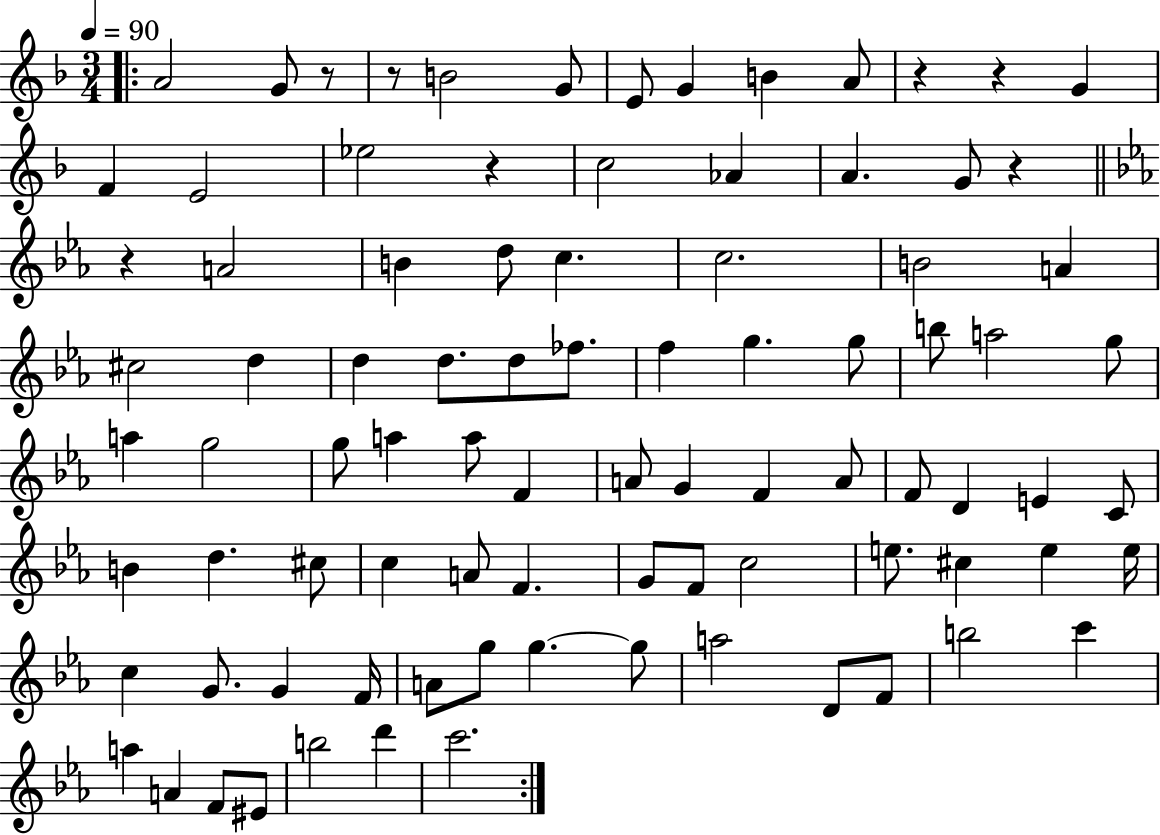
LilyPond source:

{
  \clef treble
  \numericTimeSignature
  \time 3/4
  \key f \major
  \tempo 4 = 90
  \repeat volta 2 { \bar ".|:" a'2 g'8 r8 | r8 b'2 g'8 | e'8 g'4 b'4 a'8 | r4 r4 g'4 | \break f'4 e'2 | ees''2 r4 | c''2 aes'4 | a'4. g'8 r4 | \break \bar "||" \break \key c \minor r4 a'2 | b'4 d''8 c''4. | c''2. | b'2 a'4 | \break cis''2 d''4 | d''4 d''8. d''8 fes''8. | f''4 g''4. g''8 | b''8 a''2 g''8 | \break a''4 g''2 | g''8 a''4 a''8 f'4 | a'8 g'4 f'4 a'8 | f'8 d'4 e'4 c'8 | \break b'4 d''4. cis''8 | c''4 a'8 f'4. | g'8 f'8 c''2 | e''8. cis''4 e''4 e''16 | \break c''4 g'8. g'4 f'16 | a'8 g''8 g''4.~ g''8 | a''2 d'8 f'8 | b''2 c'''4 | \break a''4 a'4 f'8 eis'8 | b''2 d'''4 | c'''2. | }
}